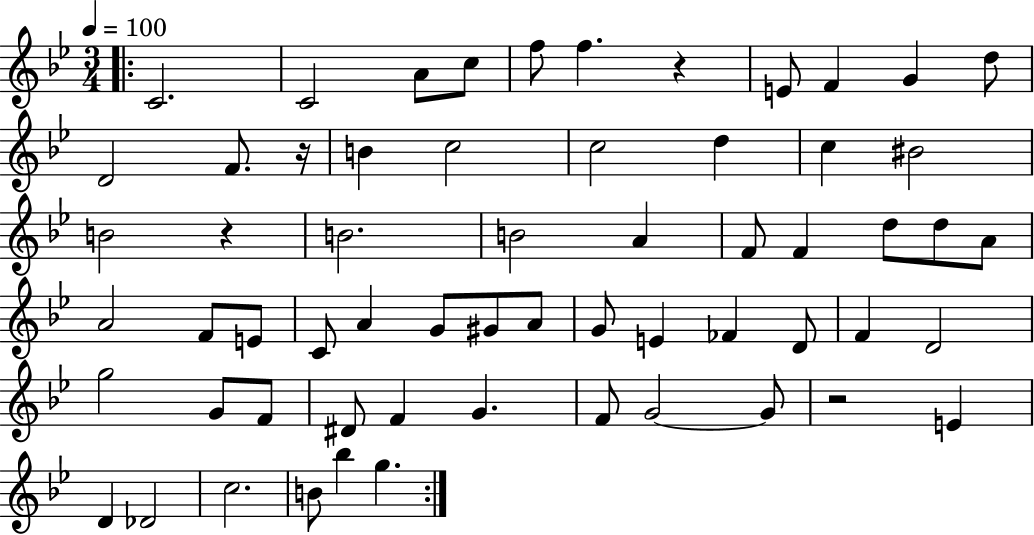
X:1
T:
M:3/4
L:1/8
Q:1/4=100
K:Bb
|: C6 | C4 A c | f f3 z2 | =E F2 G2 d |
D4 F3/2 z/2 | =B2 c4 | c4 d2 | c2 ^B4 |
=B4 z2 | =B6 | =B4 A2 | F F2 d d A |
A4 F =E | C A2 G ^G A | G =E2 _F2 D | F2 D4 |
g4 G F | ^D F2 G3 | F G4- G | z4 =E2 |
D2 _D4 | c6 | =B _b2 g3 :|